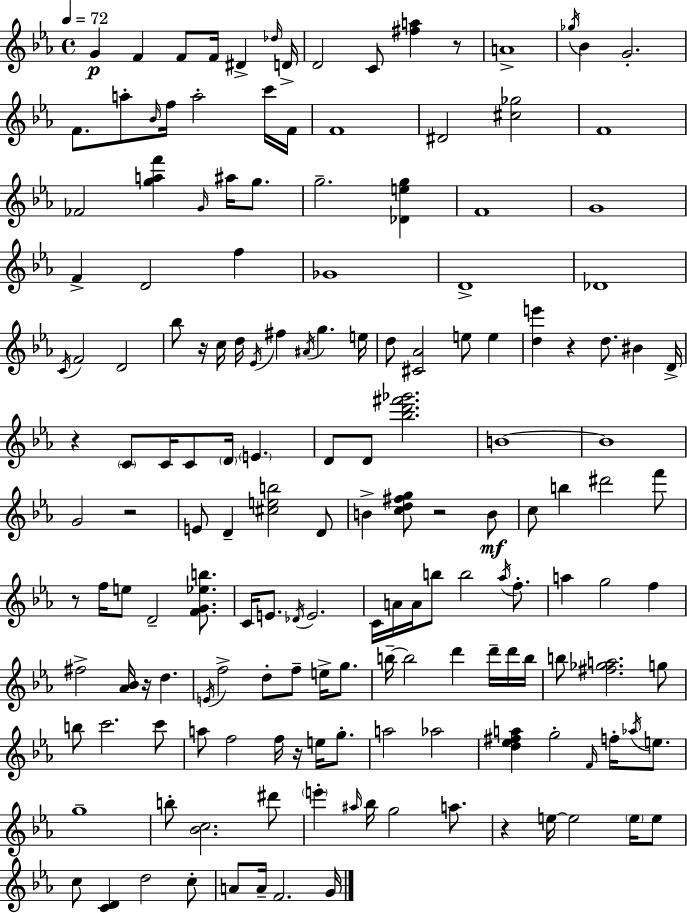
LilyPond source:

{
  \clef treble
  \time 4/4
  \defaultTimeSignature
  \key c \minor
  \tempo 4 = 72
  g'4\p f'4 f'8 f'16 dis'4-> \grace { des''16 } d'16-> | d'2 c'8 <fis'' a''>4 r8 | a'1-> | \acciaccatura { ges''16 } bes'4 g'2.-. | \break f'8. a''8-. \grace { bes'16 } f''16 a''2-. c'''16 f'16 | f'1 | dis'2 <cis'' ges''>2 | f'1 | \break fes'2 <g'' a'' f'''>4 \grace { g'16 } ais''16 g''8. | g''2.-- <des' e'' g''>4 | f'1 | g'1 | \break f'4-> d'2 f''4 | ges'1 | d'1-> | des'1 | \break \acciaccatura { c'16 } f'2 d'2 | bes''8 r16 c''16 d''16 \acciaccatura { ees'16 } fis''4 \acciaccatura { ais'16 } g''4. e''16 | d''8 <cis' aes'>2 e''8 e''4 | <d'' e'''>4 r4 d''8. bis'4 d'16-> | \break r4 \parenthesize c'8 c'16 c'8 \parenthesize d'16 \parenthesize e'4. | d'8 d'8 <bes'' d''' fis''' ges'''>2. | b'1~ | b'1 | \break g'2 r2 | e'8 d'4-- <cis'' e'' b''>2 d'8 | b'4-> <c'' d'' fis'' g''>8 r2 b'8\mf | c''8 b''4 dis'''2 f'''8 | \break r8 f''16 e''8 d'2-- <f' g' ees'' b''>8. | c'16 e'8. \acciaccatura { des'16 } e'2. | c'16 a'16 a'16 b''8 b''2 \acciaccatura { aes''16 } f''8.-. | a''4 g''2 f''4 | \break fis''2-> <aes' bes'>16 r16 d''4. | \acciaccatura { e'16 } f''2-> d''8-. f''8-- e''16-> g''8. | b''16--~ b''2 d'''4 d'''16-- d'''16 b''16 | b''8 <fis'' ges'' a''>2. g''8 | \break b''8 c'''2. c'''8 | a''8 f''2 f''16 r16 e''16 g''8.-. | a''2 aes''2 | <d'' ees'' fis'' a''>4 g''2-. \grace { f'16 } f''16-. \acciaccatura { aes''16 } e''8. | \break g''1-- | b''8-. <bes' c''>2. dis'''8 | \parenthesize e'''4-. \grace { ais''16 } bes''16 g''2 a''8. | r4 e''16~ e''2 \parenthesize e''16 e''8 | \break c''8 <c' d'>4 d''2 c''8-. | a'8 a'16-- f'2. g'16 | \bar "|."
}